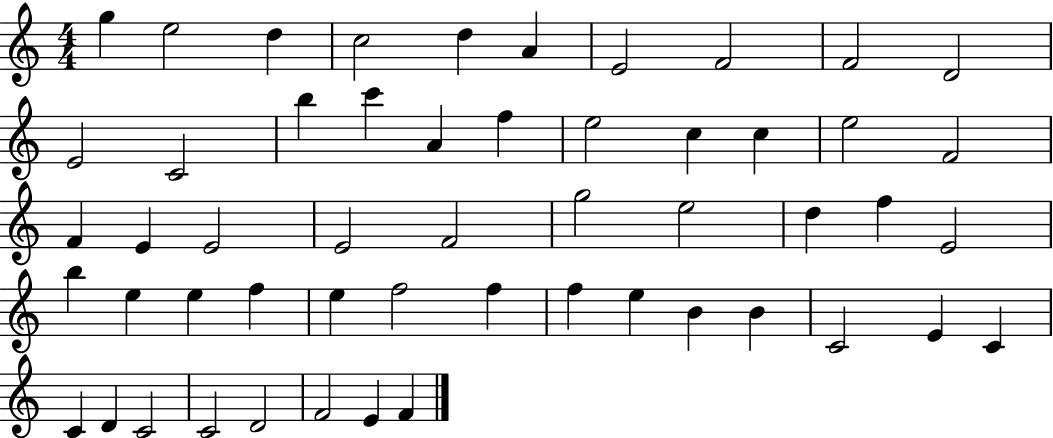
G5/q E5/h D5/q C5/h D5/q A4/q E4/h F4/h F4/h D4/h E4/h C4/h B5/q C6/q A4/q F5/q E5/h C5/q C5/q E5/h F4/h F4/q E4/q E4/h E4/h F4/h G5/h E5/h D5/q F5/q E4/h B5/q E5/q E5/q F5/q E5/q F5/h F5/q F5/q E5/q B4/q B4/q C4/h E4/q C4/q C4/q D4/q C4/h C4/h D4/h F4/h E4/q F4/q